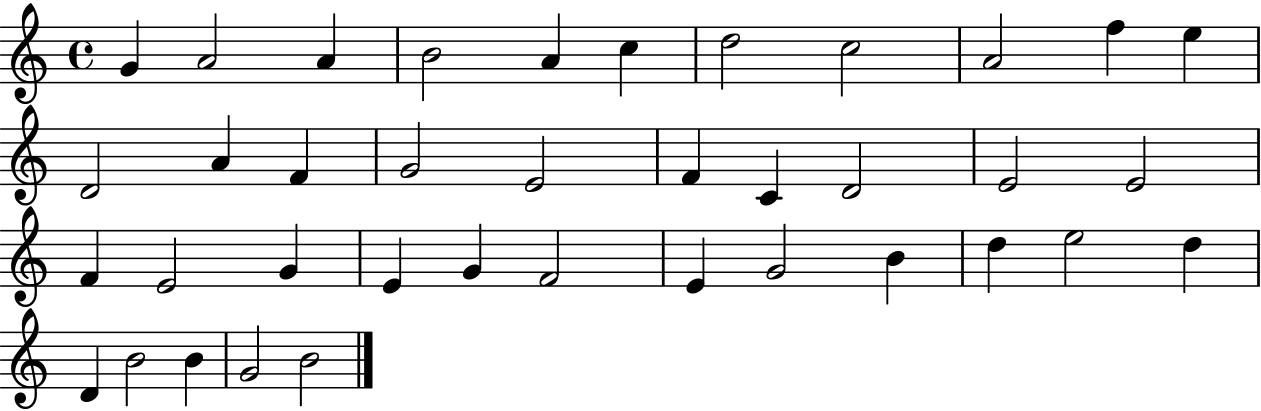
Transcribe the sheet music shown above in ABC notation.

X:1
T:
M:C
L:1/8
K:C
G2 A4 A2 | B4 A2 c2 | d4 c4 | A4 f2 e2 |
D4 A2 F2 | G4 E4 | F2 C2 D4 | E4 E4 |
F2 E4 G2 | E2 G2 F4 | E2 G4 B2 | d2 e4 d2 |
D2 B4 B2 | G4 B4 |]